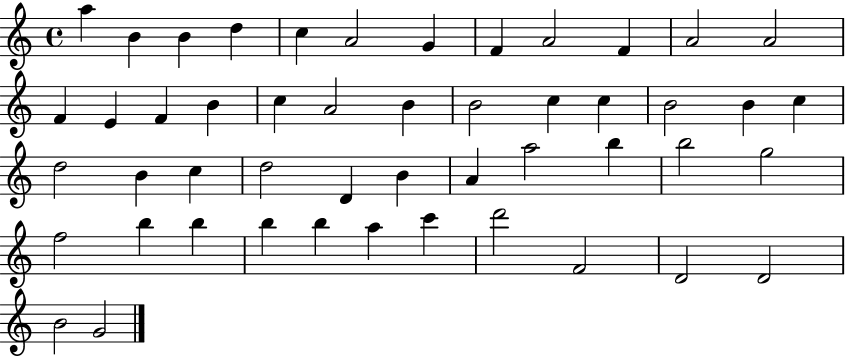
A5/q B4/q B4/q D5/q C5/q A4/h G4/q F4/q A4/h F4/q A4/h A4/h F4/q E4/q F4/q B4/q C5/q A4/h B4/q B4/h C5/q C5/q B4/h B4/q C5/q D5/h B4/q C5/q D5/h D4/q B4/q A4/q A5/h B5/q B5/h G5/h F5/h B5/q B5/q B5/q B5/q A5/q C6/q D6/h F4/h D4/h D4/h B4/h G4/h